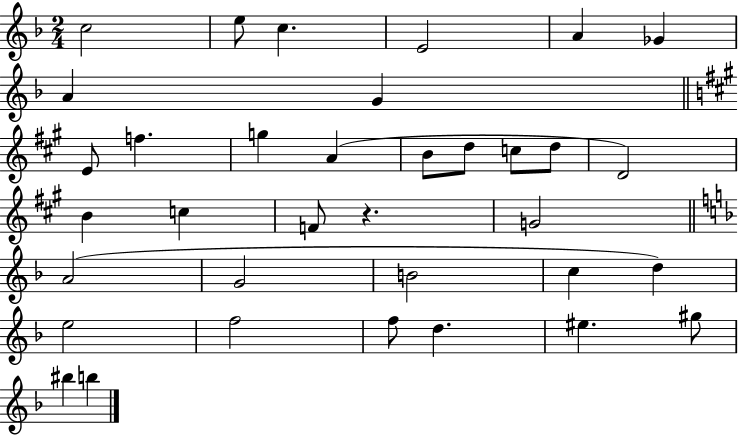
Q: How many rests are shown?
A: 1